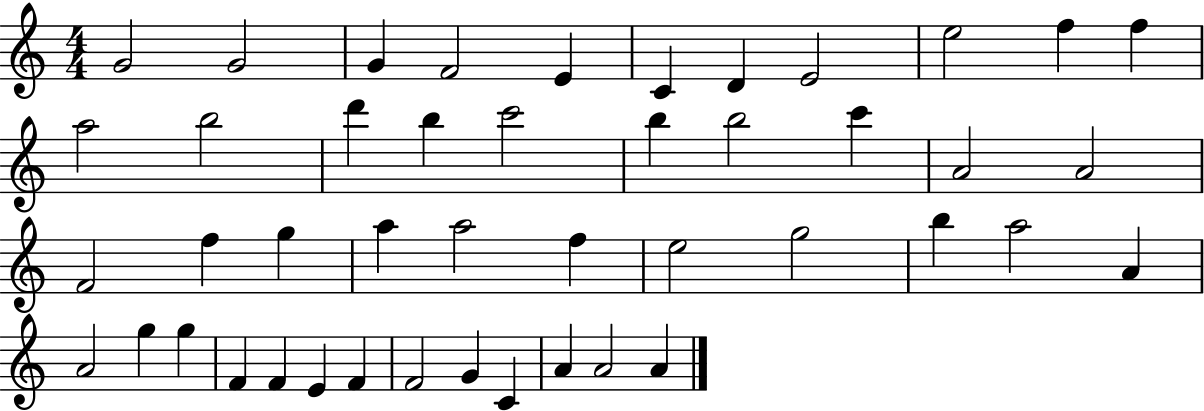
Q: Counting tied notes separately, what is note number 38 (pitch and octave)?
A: E4